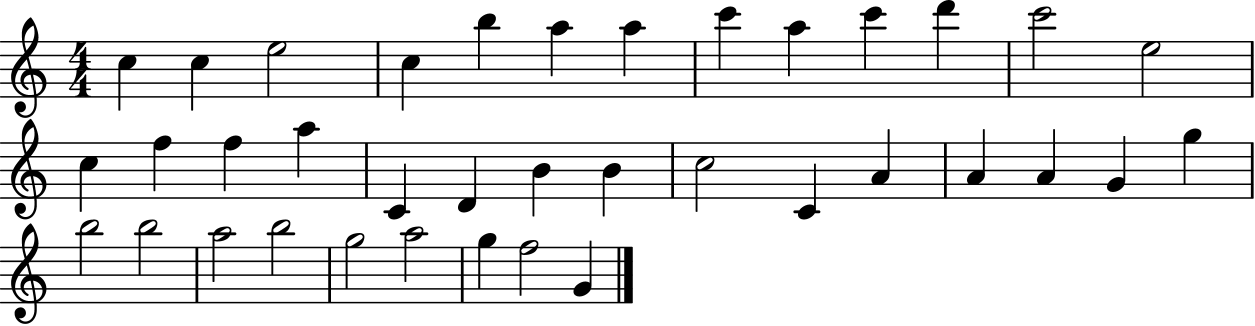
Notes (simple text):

C5/q C5/q E5/h C5/q B5/q A5/q A5/q C6/q A5/q C6/q D6/q C6/h E5/h C5/q F5/q F5/q A5/q C4/q D4/q B4/q B4/q C5/h C4/q A4/q A4/q A4/q G4/q G5/q B5/h B5/h A5/h B5/h G5/h A5/h G5/q F5/h G4/q